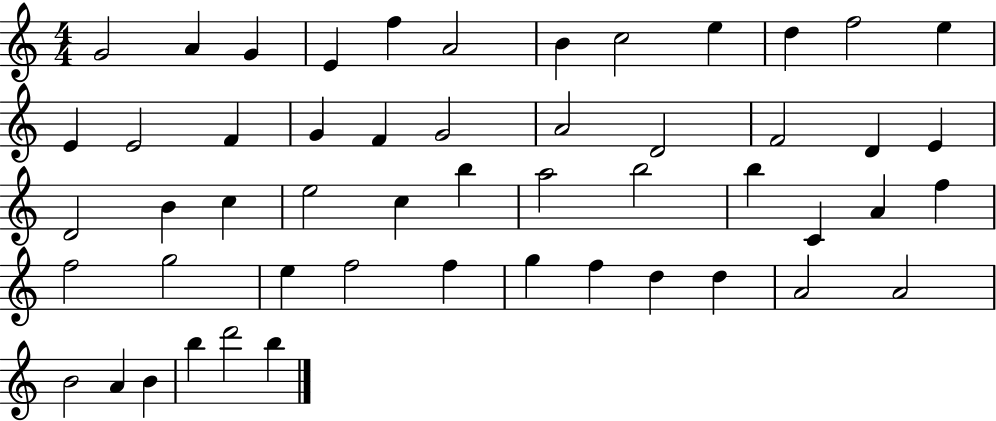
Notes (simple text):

G4/h A4/q G4/q E4/q F5/q A4/h B4/q C5/h E5/q D5/q F5/h E5/q E4/q E4/h F4/q G4/q F4/q G4/h A4/h D4/h F4/h D4/q E4/q D4/h B4/q C5/q E5/h C5/q B5/q A5/h B5/h B5/q C4/q A4/q F5/q F5/h G5/h E5/q F5/h F5/q G5/q F5/q D5/q D5/q A4/h A4/h B4/h A4/q B4/q B5/q D6/h B5/q